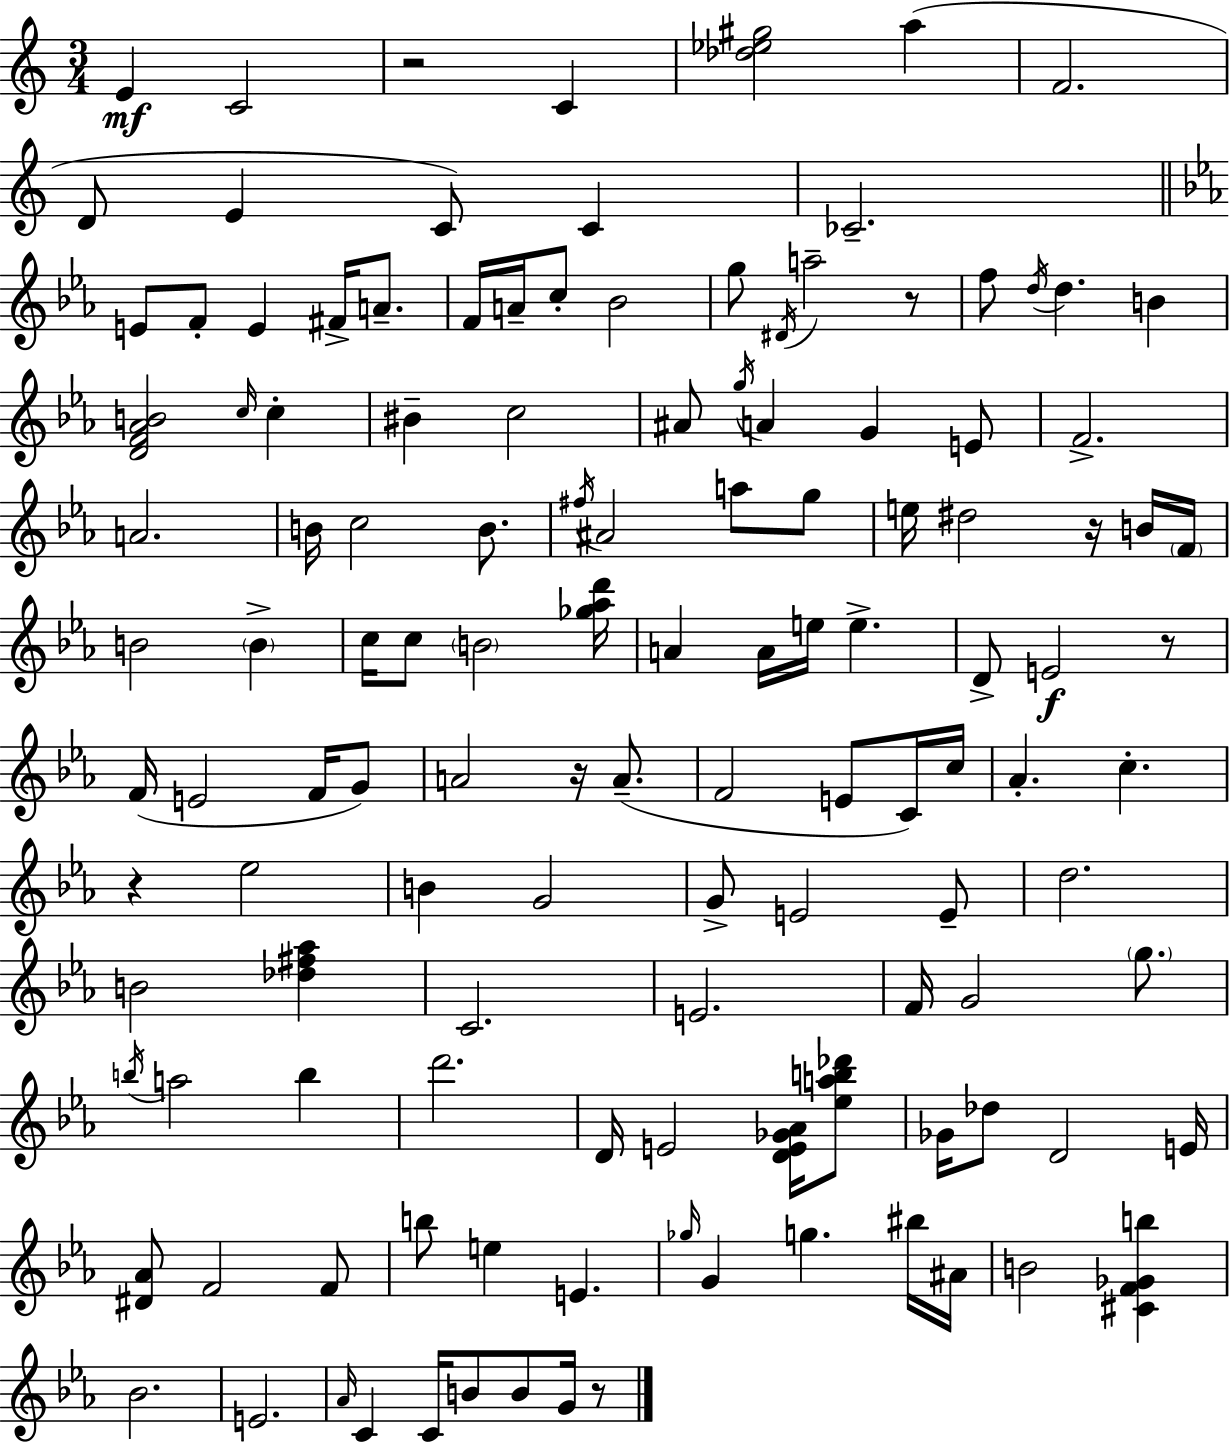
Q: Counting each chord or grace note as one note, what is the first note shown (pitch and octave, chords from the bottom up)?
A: E4